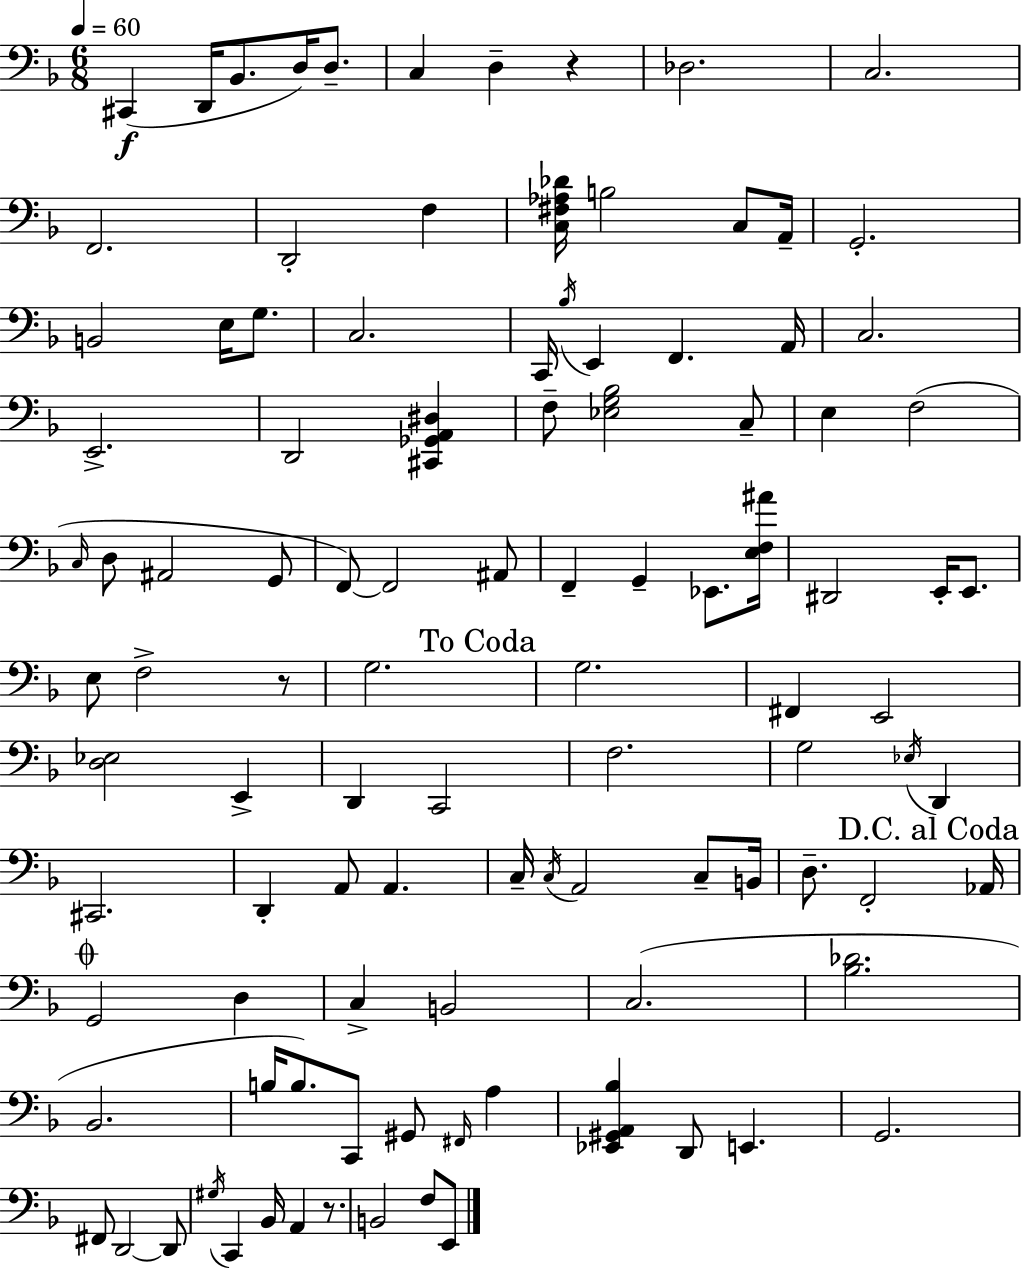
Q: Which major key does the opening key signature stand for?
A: F major